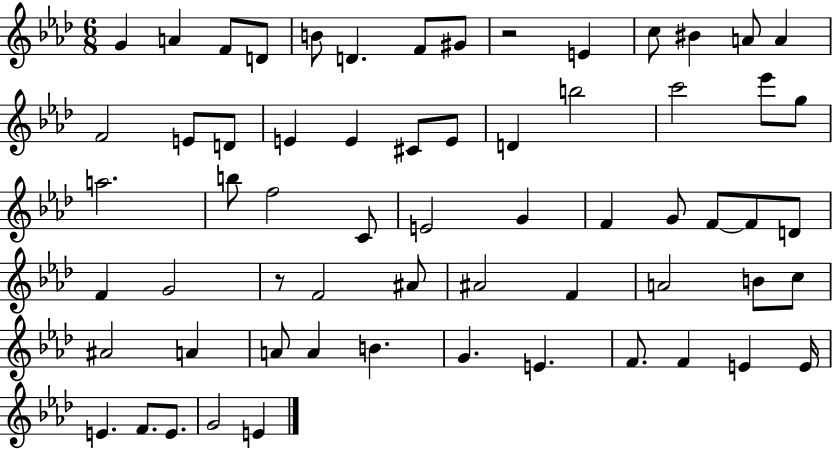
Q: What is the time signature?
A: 6/8